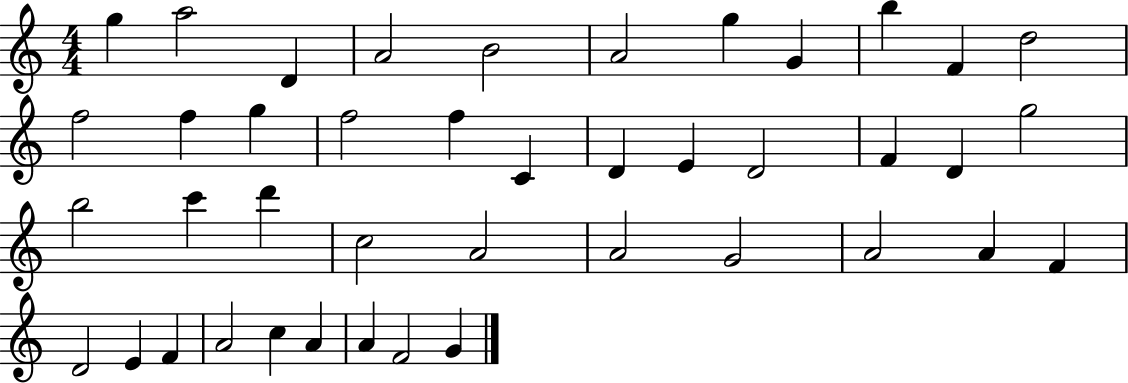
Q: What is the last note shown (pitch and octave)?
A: G4